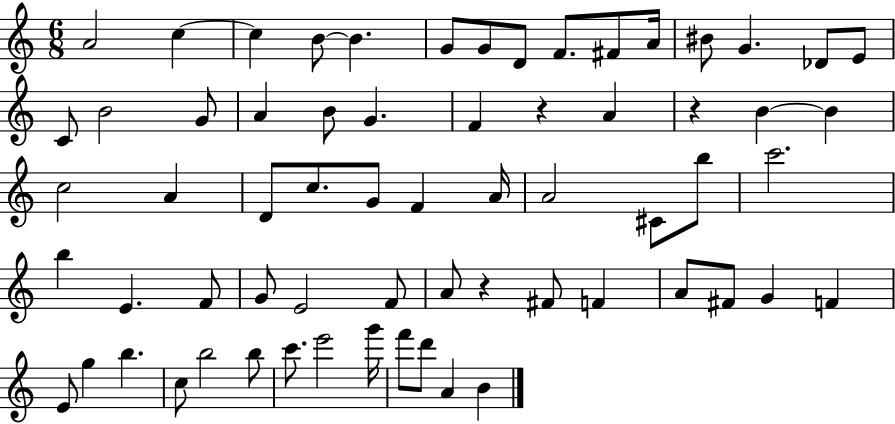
A4/h C5/q C5/q B4/e B4/q. G4/e G4/e D4/e F4/e. F#4/e A4/s B#4/e G4/q. Db4/e E4/e C4/e B4/h G4/e A4/q B4/e G4/q. F4/q R/q A4/q R/q B4/q B4/q C5/h A4/q D4/e C5/e. G4/e F4/q A4/s A4/h C#4/e B5/e C6/h. B5/q E4/q. F4/e G4/e E4/h F4/e A4/e R/q F#4/e F4/q A4/e F#4/e G4/q F4/q E4/e G5/q B5/q. C5/e B5/h B5/e C6/e. E6/h G6/s F6/e D6/e A4/q B4/q